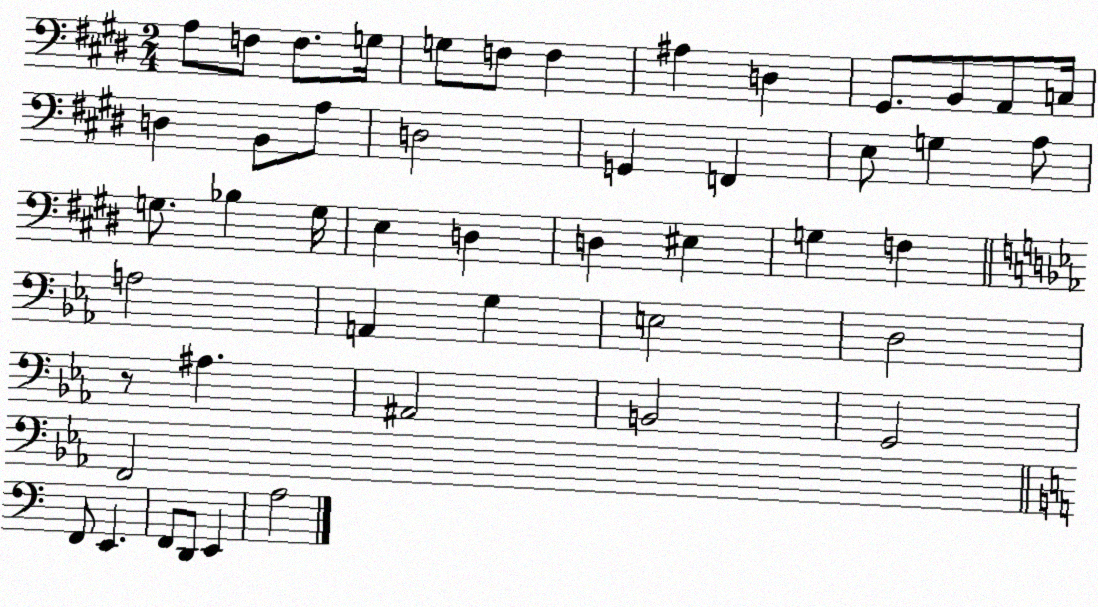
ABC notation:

X:1
T:
M:2/4
L:1/8
K:E clef=bass
A, =F, =F,3/2 =G,/2 | =G, =F, =F,2 | ^A,2 =D,2 | G,,3/2 B,, A,, =C,/2 |
=D,2 B,, A, | =D,4 | =G,,2 =F,,2 | E, =G,2 A, |
=G,3/2 _B,2 =G,/2 | E,2 =D,2 | =D,2 ^E,2 | =G,2 =F,2 ||
K:Cm clef=bass
=A,4 | =A,,2 G,2 | =E,4 | D,4 |
z ^A,3 | ^A,,4 | =B,,4 | G,,4 |
F,,4 ||
K:C clef=bass
F,, E,,3 | F,, D,, E,,2 | A,4 |]